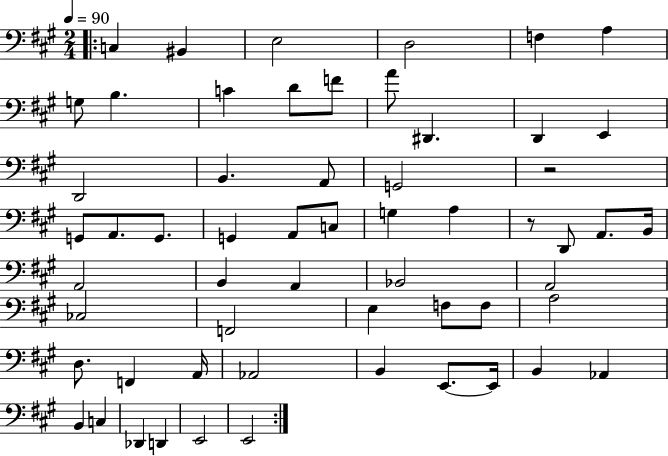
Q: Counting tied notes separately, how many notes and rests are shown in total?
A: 58